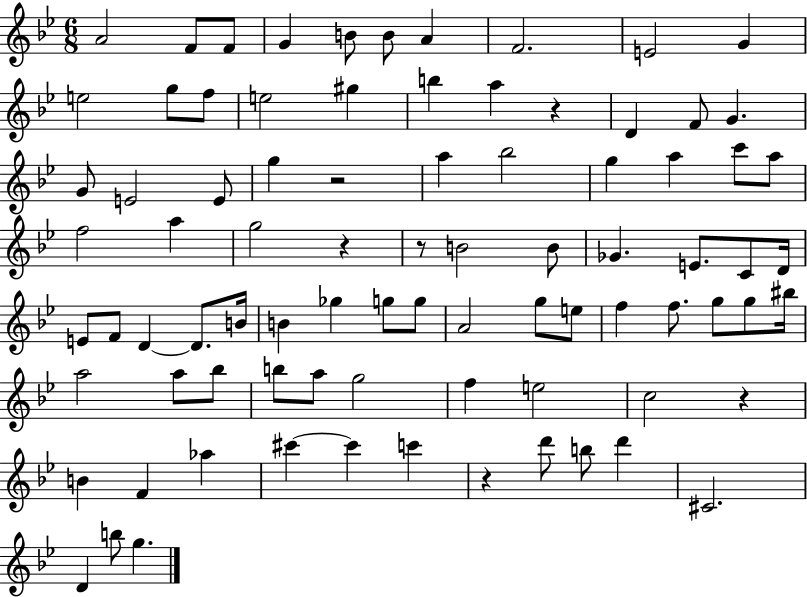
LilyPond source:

{
  \clef treble
  \numericTimeSignature
  \time 6/8
  \key bes \major
  a'2 f'8 f'8 | g'4 b'8 b'8 a'4 | f'2. | e'2 g'4 | \break e''2 g''8 f''8 | e''2 gis''4 | b''4 a''4 r4 | d'4 f'8 g'4. | \break g'8 e'2 e'8 | g''4 r2 | a''4 bes''2 | g''4 a''4 c'''8 a''8 | \break f''2 a''4 | g''2 r4 | r8 b'2 b'8 | ges'4. e'8. c'8 d'16 | \break e'8 f'8 d'4~ d'8. b'16 | b'4 ges''4 g''8 g''8 | a'2 g''8 e''8 | f''4 f''8. g''8 g''8 bis''16 | \break a''2 a''8 bes''8 | b''8 a''8 g''2 | f''4 e''2 | c''2 r4 | \break b'4 f'4 aes''4 | cis'''4~ cis'''4 c'''4 | r4 d'''8 b''8 d'''4 | cis'2. | \break d'4 b''8 g''4. | \bar "|."
}